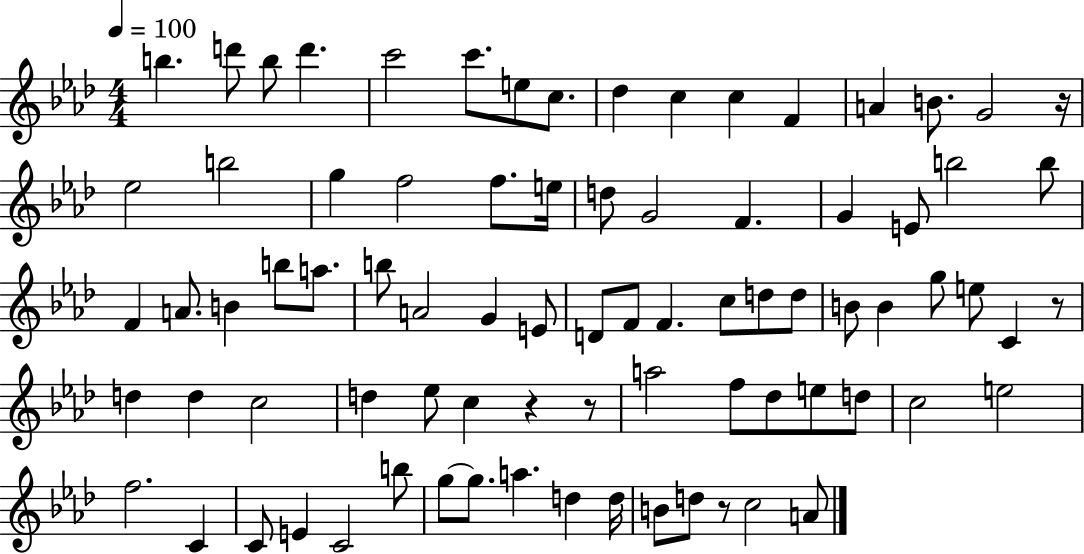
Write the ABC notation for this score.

X:1
T:
M:4/4
L:1/8
Q:1/4=100
K:Ab
=b3 =d' =b =d'3 | c'4 c'3/2 =e c3/2 | d2 c2 c2 F2 | =A2 =B3/2 G4 z/2 |
e4 =b4 | g2 f4 f3/2 =e/2 | =d G4 F3 | G2 =E =b4 =b |
F2 =A3/2 =B2 =b =a3/2 | =b =A4 G2 =E | =D F F3 c =d =d | =B =B2 g =e C2 z |
=d2 =d2 c4 | =d2 e c2 z2 z | =a4 f d =e =d | c4 =e4 |
f6 C2 | C =E2 C4 =b | g- g3/2 =a3 =d2 =d/2 | =B =d z c4 =A |]